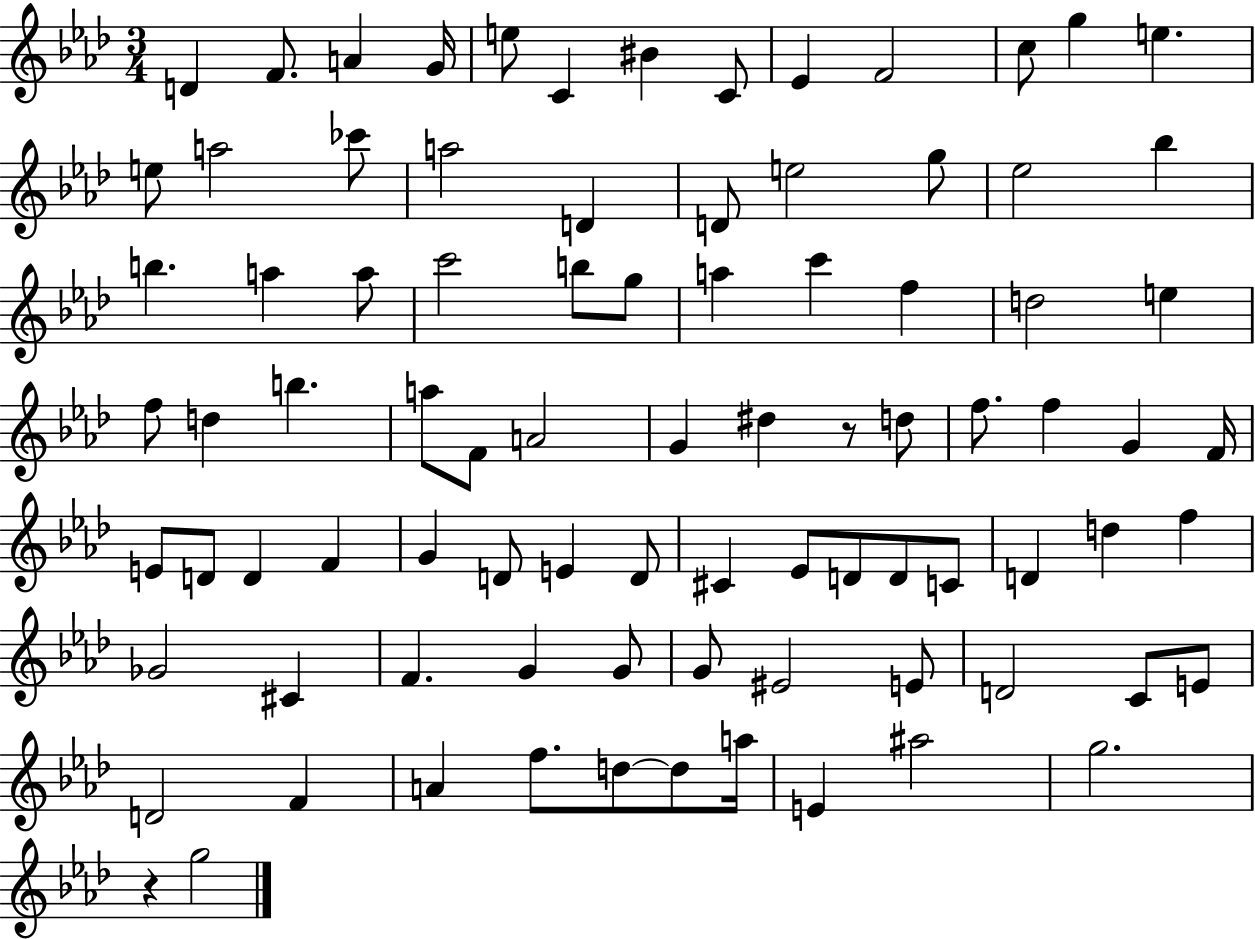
D4/q F4/e. A4/q G4/s E5/e C4/q B#4/q C4/e Eb4/q F4/h C5/e G5/q E5/q. E5/e A5/h Cb6/e A5/h D4/q D4/e E5/h G5/e Eb5/h Bb5/q B5/q. A5/q A5/e C6/h B5/e G5/e A5/q C6/q F5/q D5/h E5/q F5/e D5/q B5/q. A5/e F4/e A4/h G4/q D#5/q R/e D5/e F5/e. F5/q G4/q F4/s E4/e D4/e D4/q F4/q G4/q D4/e E4/q D4/e C#4/q Eb4/e D4/e D4/e C4/e D4/q D5/q F5/q Gb4/h C#4/q F4/q. G4/q G4/e G4/e E#4/h E4/e D4/h C4/e E4/e D4/h F4/q A4/q F5/e. D5/e D5/e A5/s E4/q A#5/h G5/h. R/q G5/h